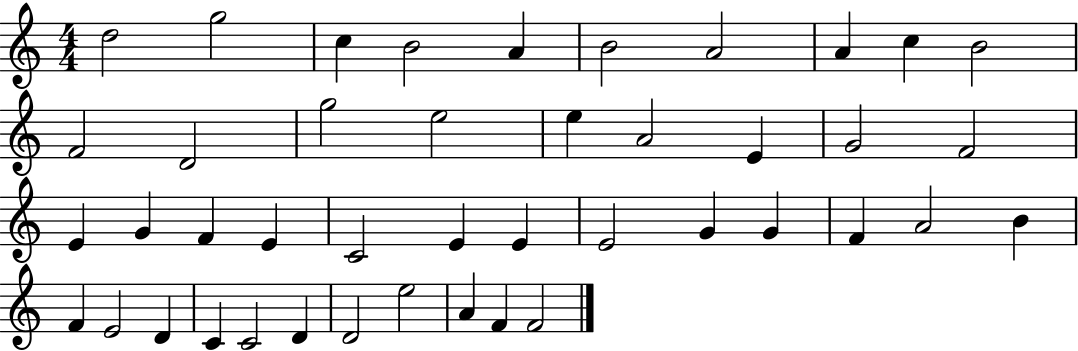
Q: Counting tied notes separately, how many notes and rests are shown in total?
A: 43